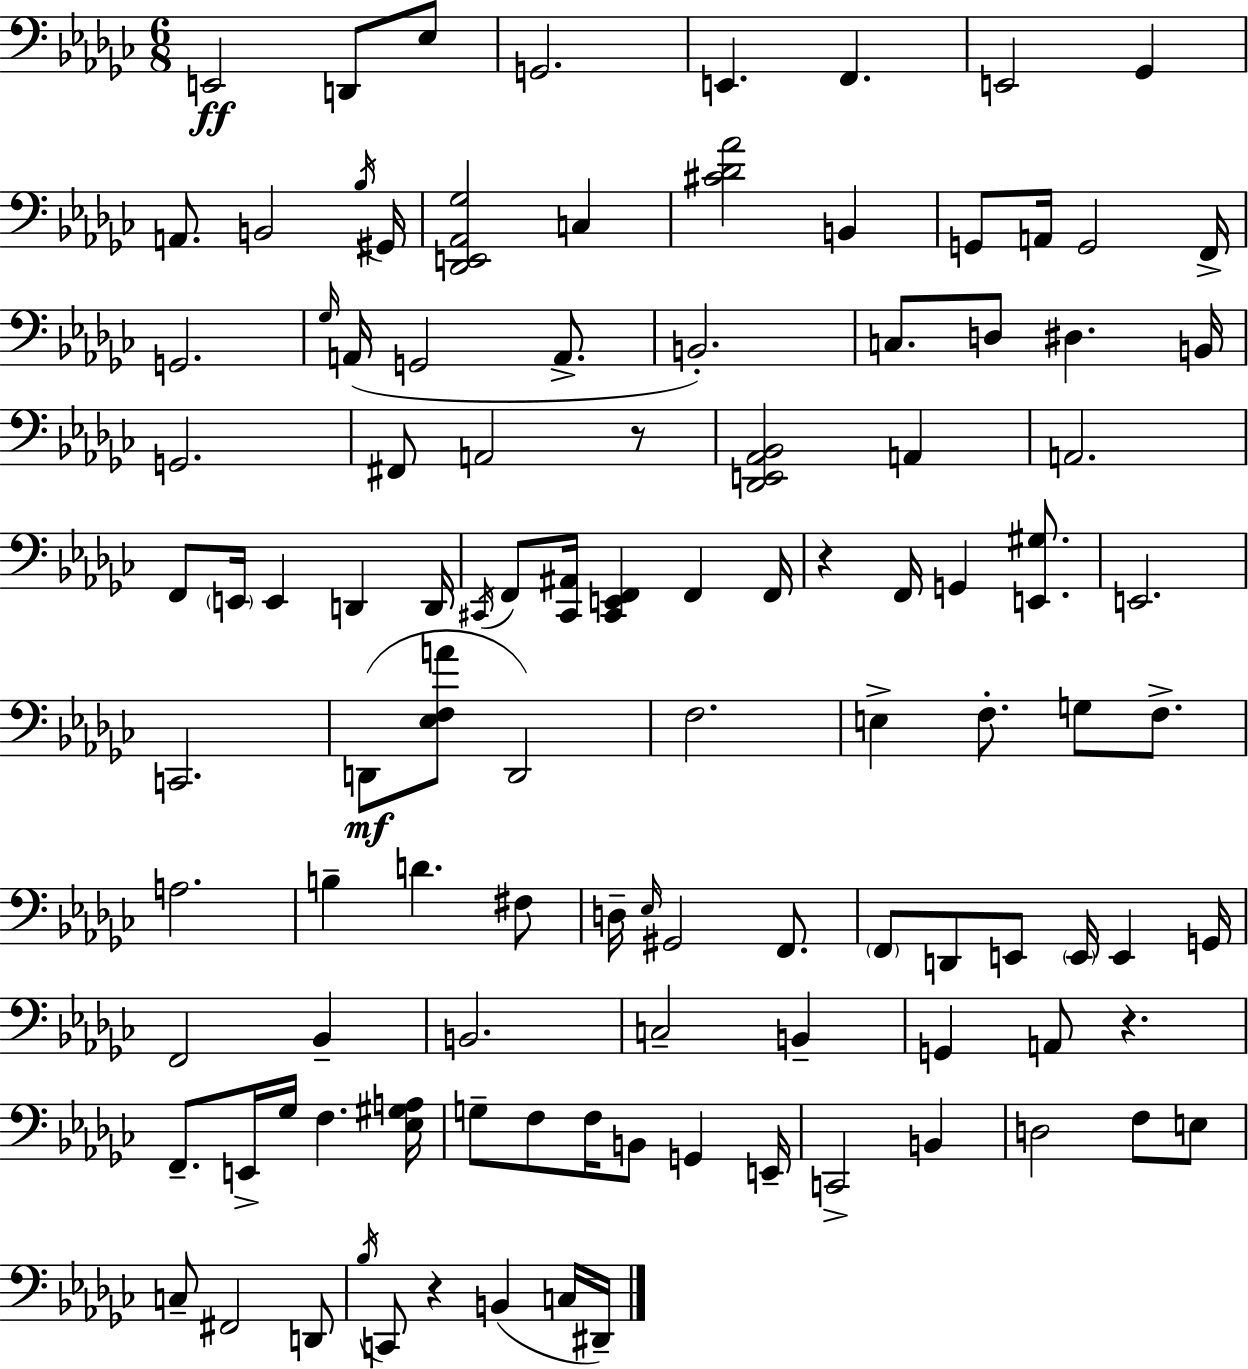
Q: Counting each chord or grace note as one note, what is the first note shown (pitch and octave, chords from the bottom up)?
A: E2